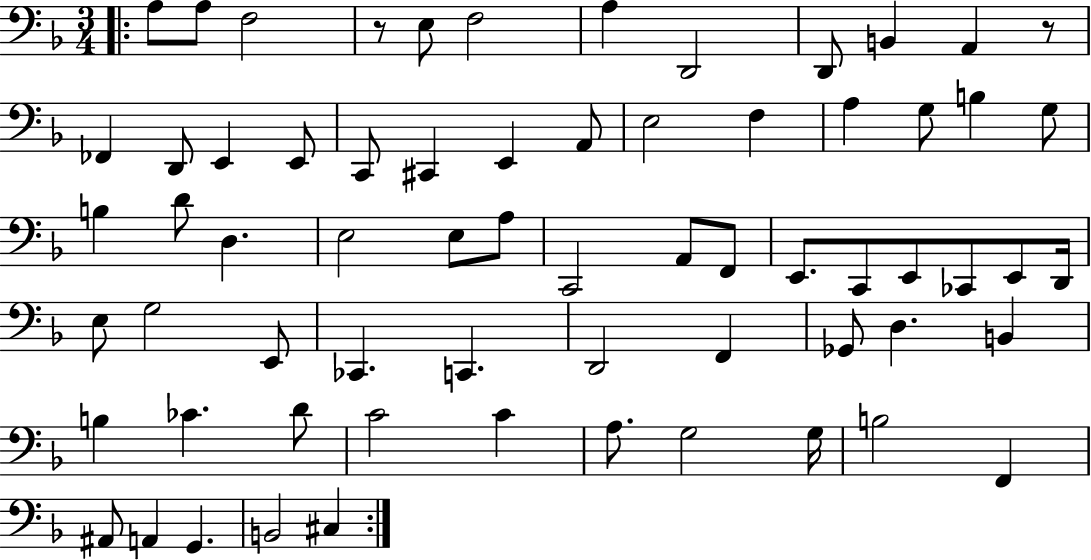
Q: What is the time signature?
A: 3/4